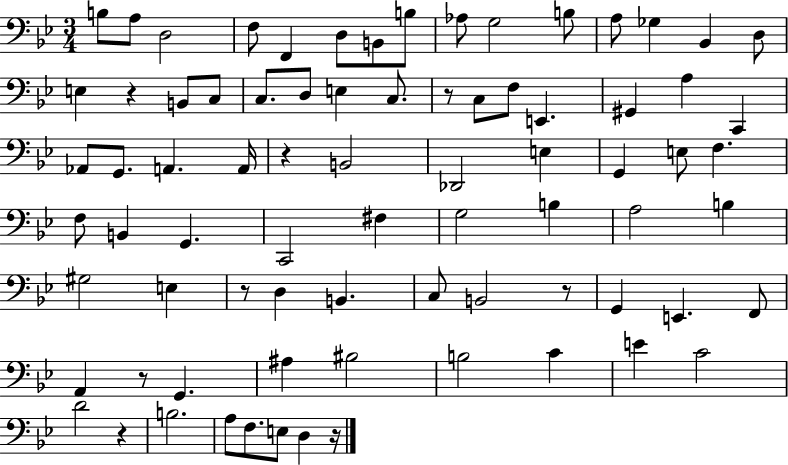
{
  \clef bass
  \numericTimeSignature
  \time 3/4
  \key bes \major
  b8 a8 d2 | f8 f,4 d8 b,8 b8 | aes8 g2 b8 | a8 ges4 bes,4 d8 | \break e4 r4 b,8 c8 | c8. d8 e4 c8. | r8 c8 f8 e,4. | gis,4 a4 c,4 | \break aes,8 g,8. a,4. a,16 | r4 b,2 | des,2 e4 | g,4 e8 f4. | \break f8 b,4 g,4. | c,2 fis4 | g2 b4 | a2 b4 | \break gis2 e4 | r8 d4 b,4. | c8 b,2 r8 | g,4 e,4. f,8 | \break a,4 r8 g,4. | ais4 bis2 | b2 c'4 | e'4 c'2 | \break d'2 r4 | b2. | a8 f8. e8 d4 r16 | \bar "|."
}